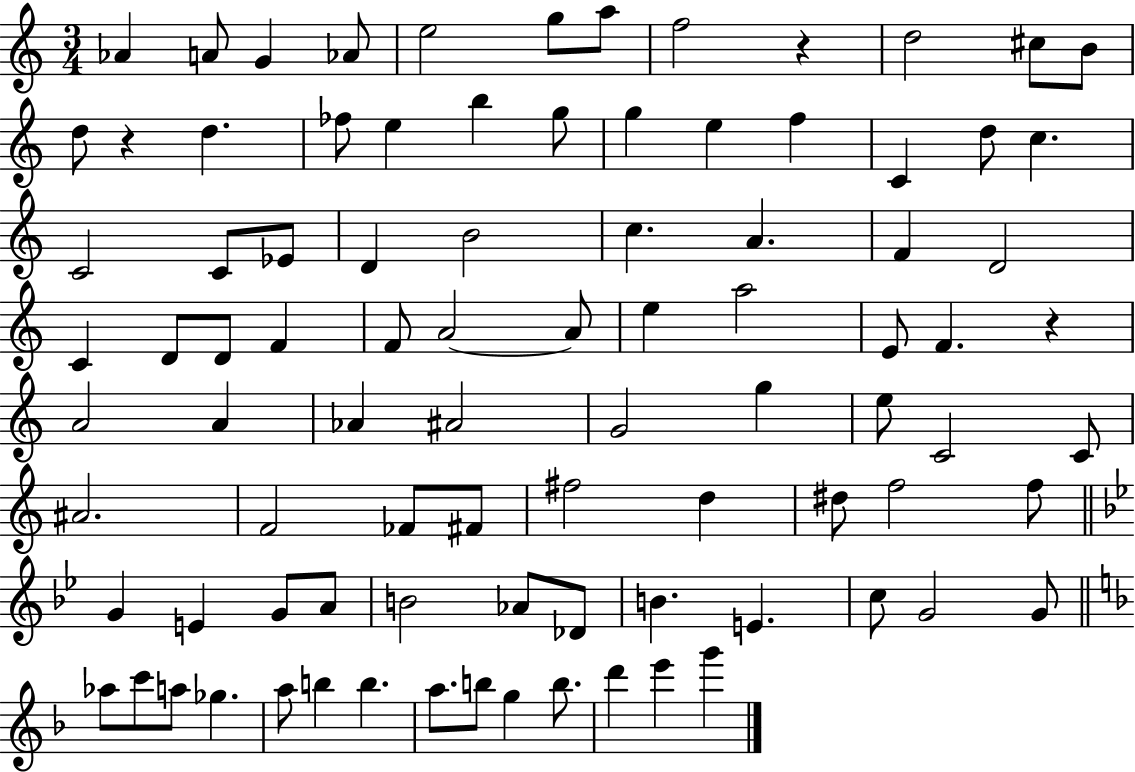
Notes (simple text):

Ab4/q A4/e G4/q Ab4/e E5/h G5/e A5/e F5/h R/q D5/h C#5/e B4/e D5/e R/q D5/q. Fb5/e E5/q B5/q G5/e G5/q E5/q F5/q C4/q D5/e C5/q. C4/h C4/e Eb4/e D4/q B4/h C5/q. A4/q. F4/q D4/h C4/q D4/e D4/e F4/q F4/e A4/h A4/e E5/q A5/h E4/e F4/q. R/q A4/h A4/q Ab4/q A#4/h G4/h G5/q E5/e C4/h C4/e A#4/h. F4/h Fb4/e F#4/e F#5/h D5/q D#5/e F5/h F5/e G4/q E4/q G4/e A4/e B4/h Ab4/e Db4/e B4/q. E4/q. C5/e G4/h G4/e Ab5/e C6/e A5/e Gb5/q. A5/e B5/q B5/q. A5/e. B5/e G5/q B5/e. D6/q E6/q G6/q